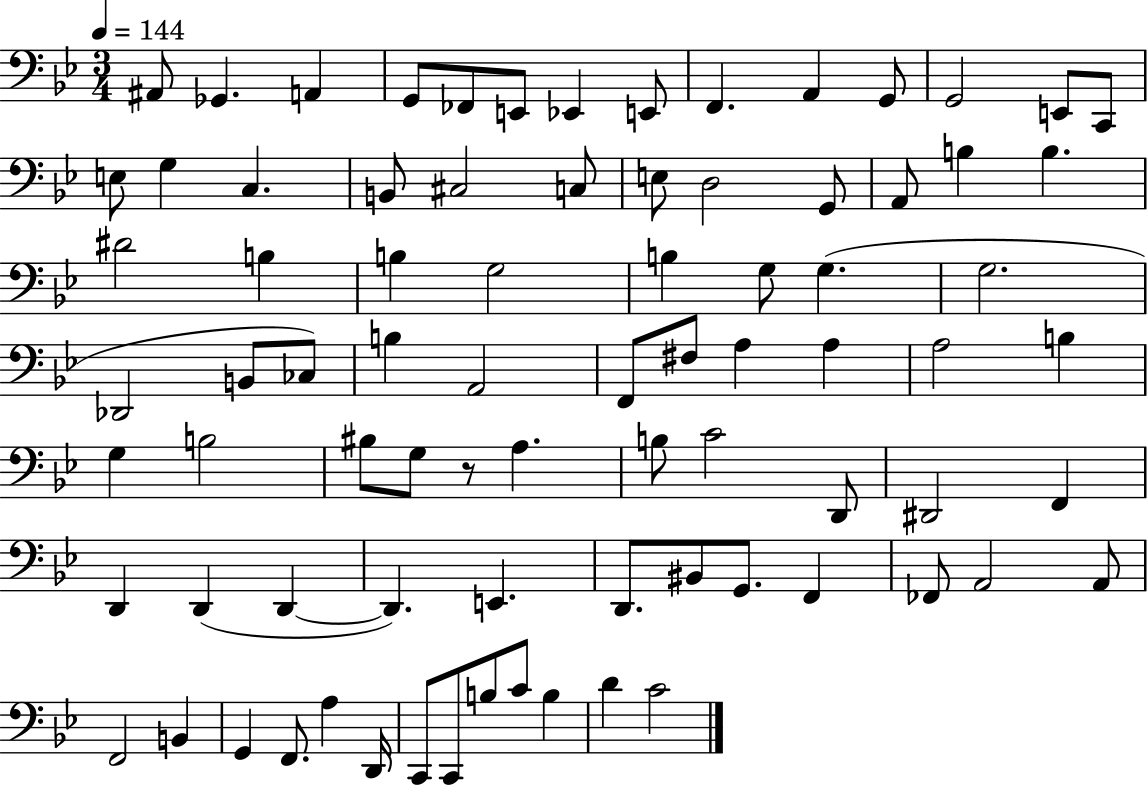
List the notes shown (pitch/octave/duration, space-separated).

A#2/e Gb2/q. A2/q G2/e Fb2/e E2/e Eb2/q E2/e F2/q. A2/q G2/e G2/h E2/e C2/e E3/e G3/q C3/q. B2/e C#3/h C3/e E3/e D3/h G2/e A2/e B3/q B3/q. D#4/h B3/q B3/q G3/h B3/q G3/e G3/q. G3/h. Db2/h B2/e Cb3/e B3/q A2/h F2/e F#3/e A3/q A3/q A3/h B3/q G3/q B3/h B#3/e G3/e R/e A3/q. B3/e C4/h D2/e D#2/h F2/q D2/q D2/q D2/q D2/q. E2/q. D2/e. B#2/e G2/e. F2/q Fb2/e A2/h A2/e F2/h B2/q G2/q F2/e. A3/q D2/s C2/e C2/e B3/e C4/e B3/q D4/q C4/h